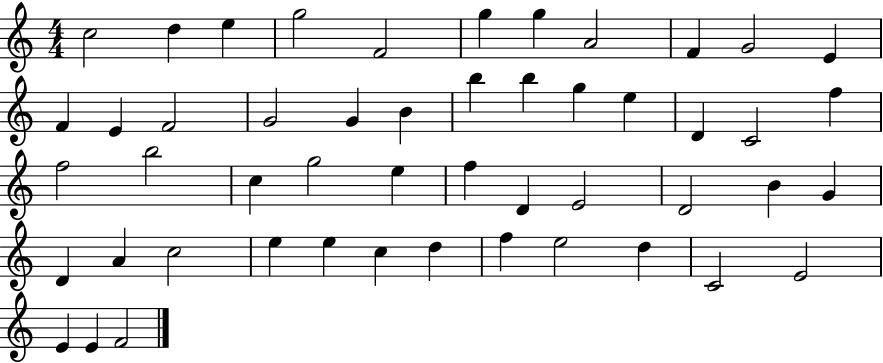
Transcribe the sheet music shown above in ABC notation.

X:1
T:
M:4/4
L:1/8
K:C
c4 d2 e2 | g4 F4 | g2 g2 A4 | F2 G4 E2 |
F2 E2 F4 | G4 G2 B2 | b2 b2 g2 e2 | D2 C4 f2 |
f4 b4 | c2 g4 e2 | f2 D2 E4 | D4 B2 G2 |
D2 A2 c4 | e2 e2 c2 d2 | f2 e4 d2 | C4 E4 |
E2 E2 F4 |]